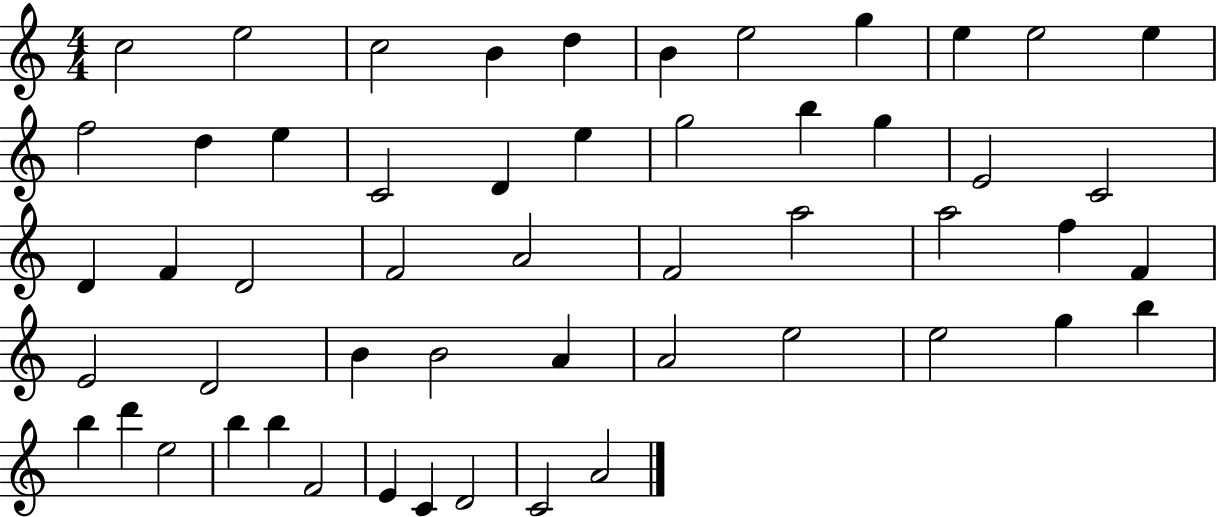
{
  \clef treble
  \numericTimeSignature
  \time 4/4
  \key c \major
  c''2 e''2 | c''2 b'4 d''4 | b'4 e''2 g''4 | e''4 e''2 e''4 | \break f''2 d''4 e''4 | c'2 d'4 e''4 | g''2 b''4 g''4 | e'2 c'2 | \break d'4 f'4 d'2 | f'2 a'2 | f'2 a''2 | a''2 f''4 f'4 | \break e'2 d'2 | b'4 b'2 a'4 | a'2 e''2 | e''2 g''4 b''4 | \break b''4 d'''4 e''2 | b''4 b''4 f'2 | e'4 c'4 d'2 | c'2 a'2 | \break \bar "|."
}